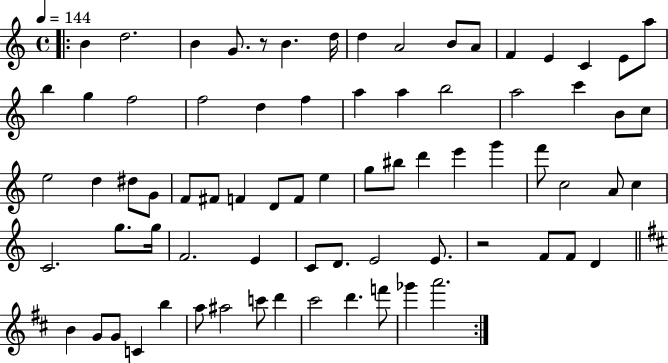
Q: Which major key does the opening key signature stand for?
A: C major